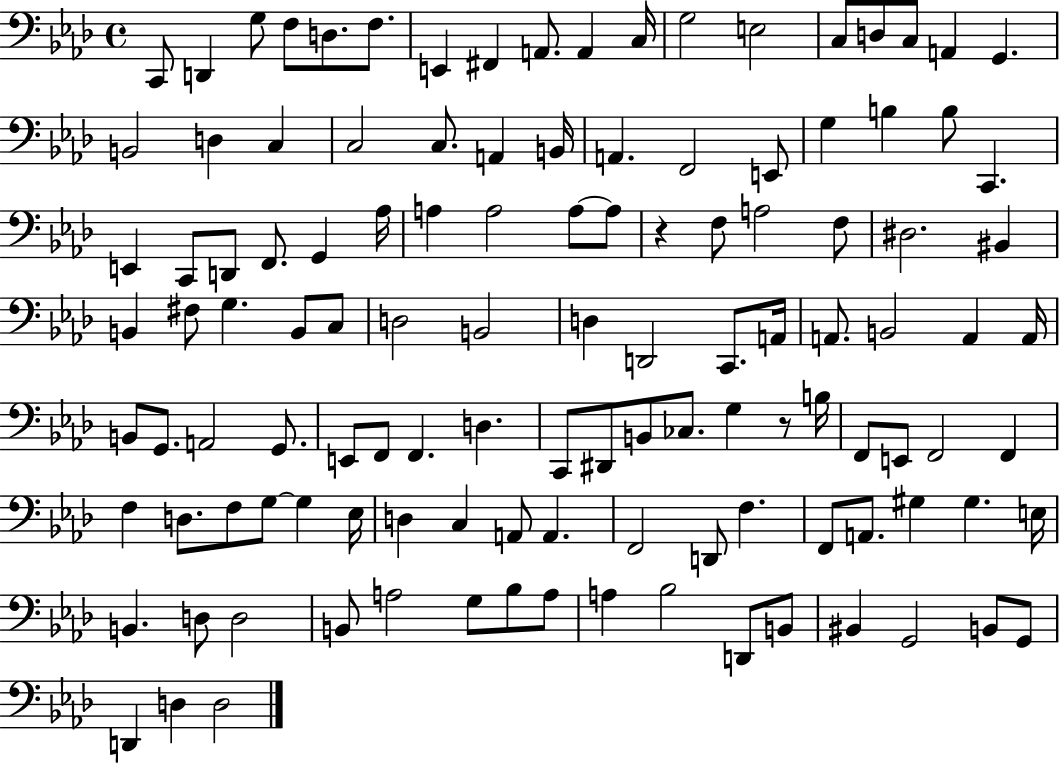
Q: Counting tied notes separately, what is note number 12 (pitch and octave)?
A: G3